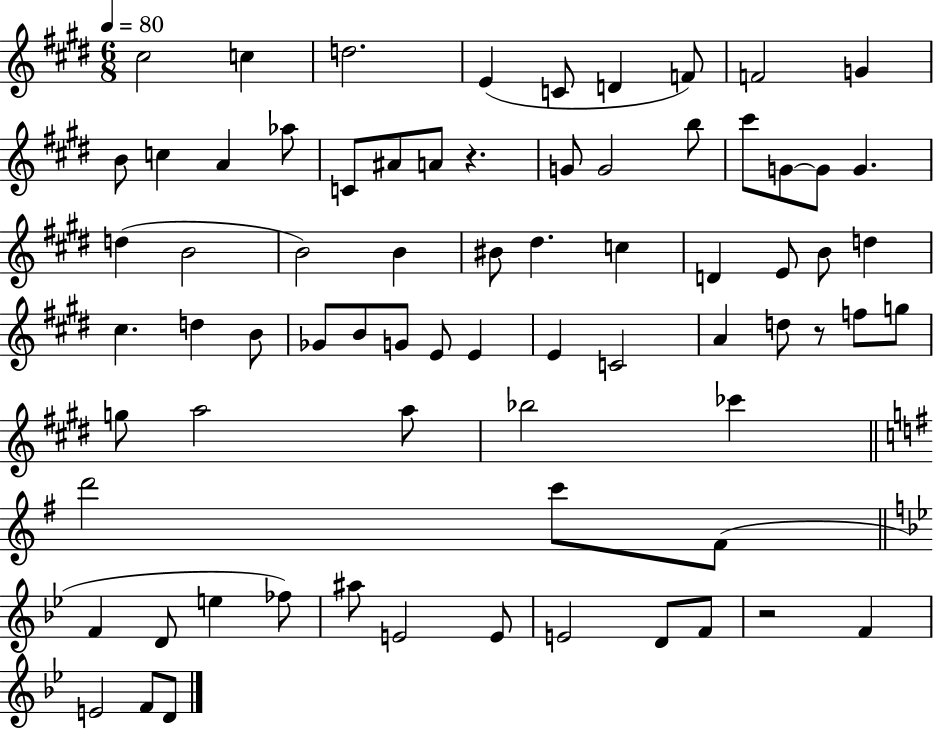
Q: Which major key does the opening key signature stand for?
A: E major